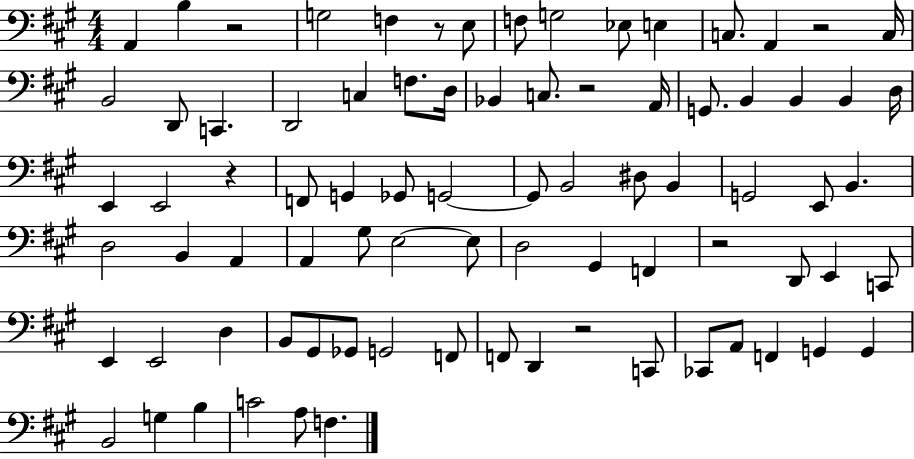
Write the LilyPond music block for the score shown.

{
  \clef bass
  \numericTimeSignature
  \time 4/4
  \key a \major
  a,4 b4 r2 | g2 f4 r8 e8 | f8 g2 ees8 e4 | c8. a,4 r2 c16 | \break b,2 d,8 c,4. | d,2 c4 f8. d16 | bes,4 c8. r2 a,16 | g,8. b,4 b,4 b,4 d16 | \break e,4 e,2 r4 | f,8 g,4 ges,8 g,2~ | g,8 b,2 dis8 b,4 | g,2 e,8 b,4. | \break d2 b,4 a,4 | a,4 gis8 e2~ e8 | d2 gis,4 f,4 | r2 d,8 e,4 c,8 | \break e,4 e,2 d4 | b,8 gis,8 ges,8 g,2 f,8 | f,8 d,4 r2 c,8 | ces,8 a,8 f,4 g,4 g,4 | \break b,2 g4 b4 | c'2 a8 f4. | \bar "|."
}